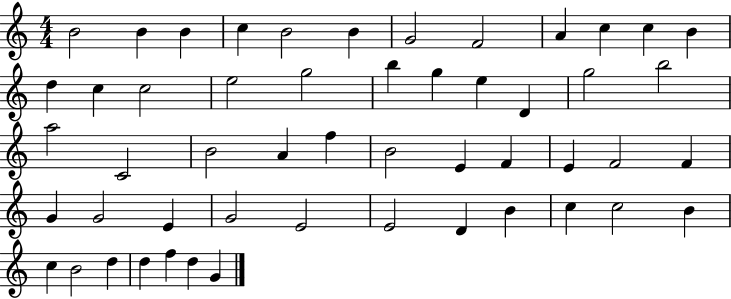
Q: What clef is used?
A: treble